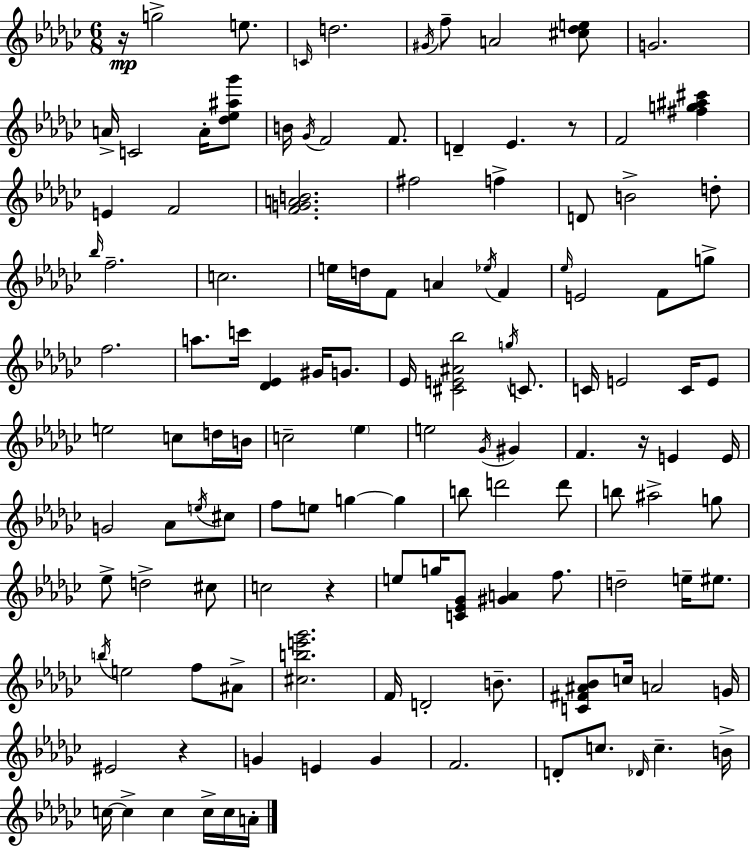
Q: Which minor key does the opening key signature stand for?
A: Eb minor